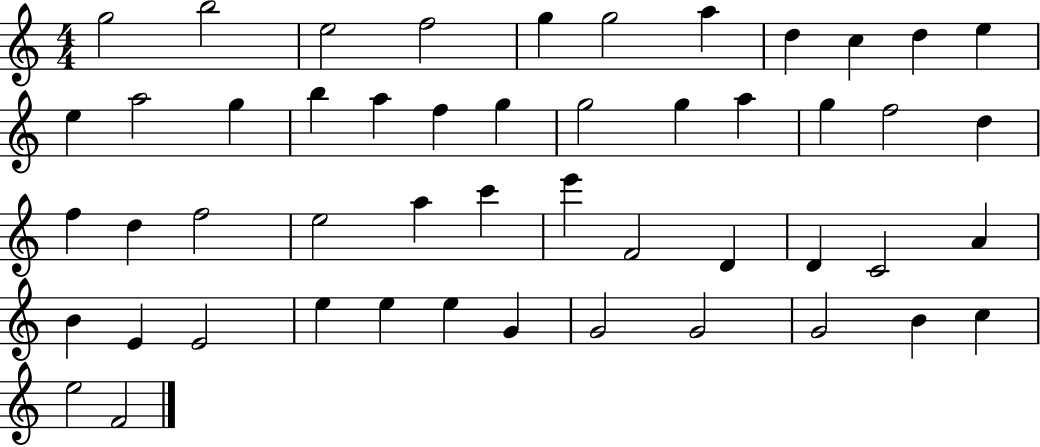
{
  \clef treble
  \numericTimeSignature
  \time 4/4
  \key c \major
  g''2 b''2 | e''2 f''2 | g''4 g''2 a''4 | d''4 c''4 d''4 e''4 | \break e''4 a''2 g''4 | b''4 a''4 f''4 g''4 | g''2 g''4 a''4 | g''4 f''2 d''4 | \break f''4 d''4 f''2 | e''2 a''4 c'''4 | e'''4 f'2 d'4 | d'4 c'2 a'4 | \break b'4 e'4 e'2 | e''4 e''4 e''4 g'4 | g'2 g'2 | g'2 b'4 c''4 | \break e''2 f'2 | \bar "|."
}